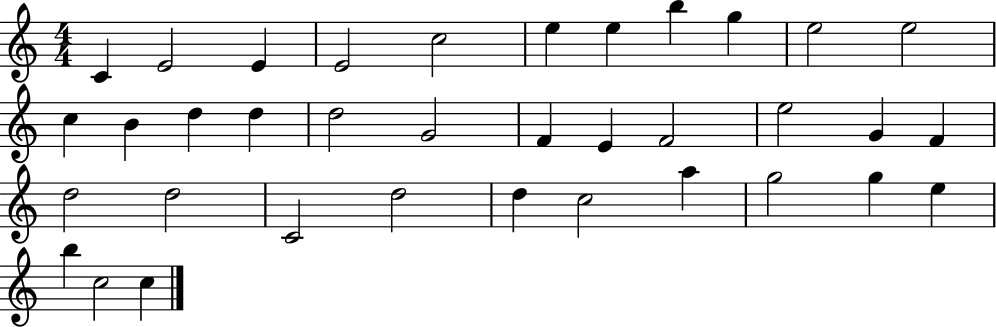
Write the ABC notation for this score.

X:1
T:
M:4/4
L:1/8
K:C
C2 E4 E2 | E4 c4 | e2 e2 b2 g2 | e4 e4 |
c2 B2 d2 d2 | d4 G4 | F2 E2 F4 | e4 G2 F2 |
d4 d4 | C4 d4 | d2 c4 a2 | g4 g2 e2 |
b2 c4 c2 |]